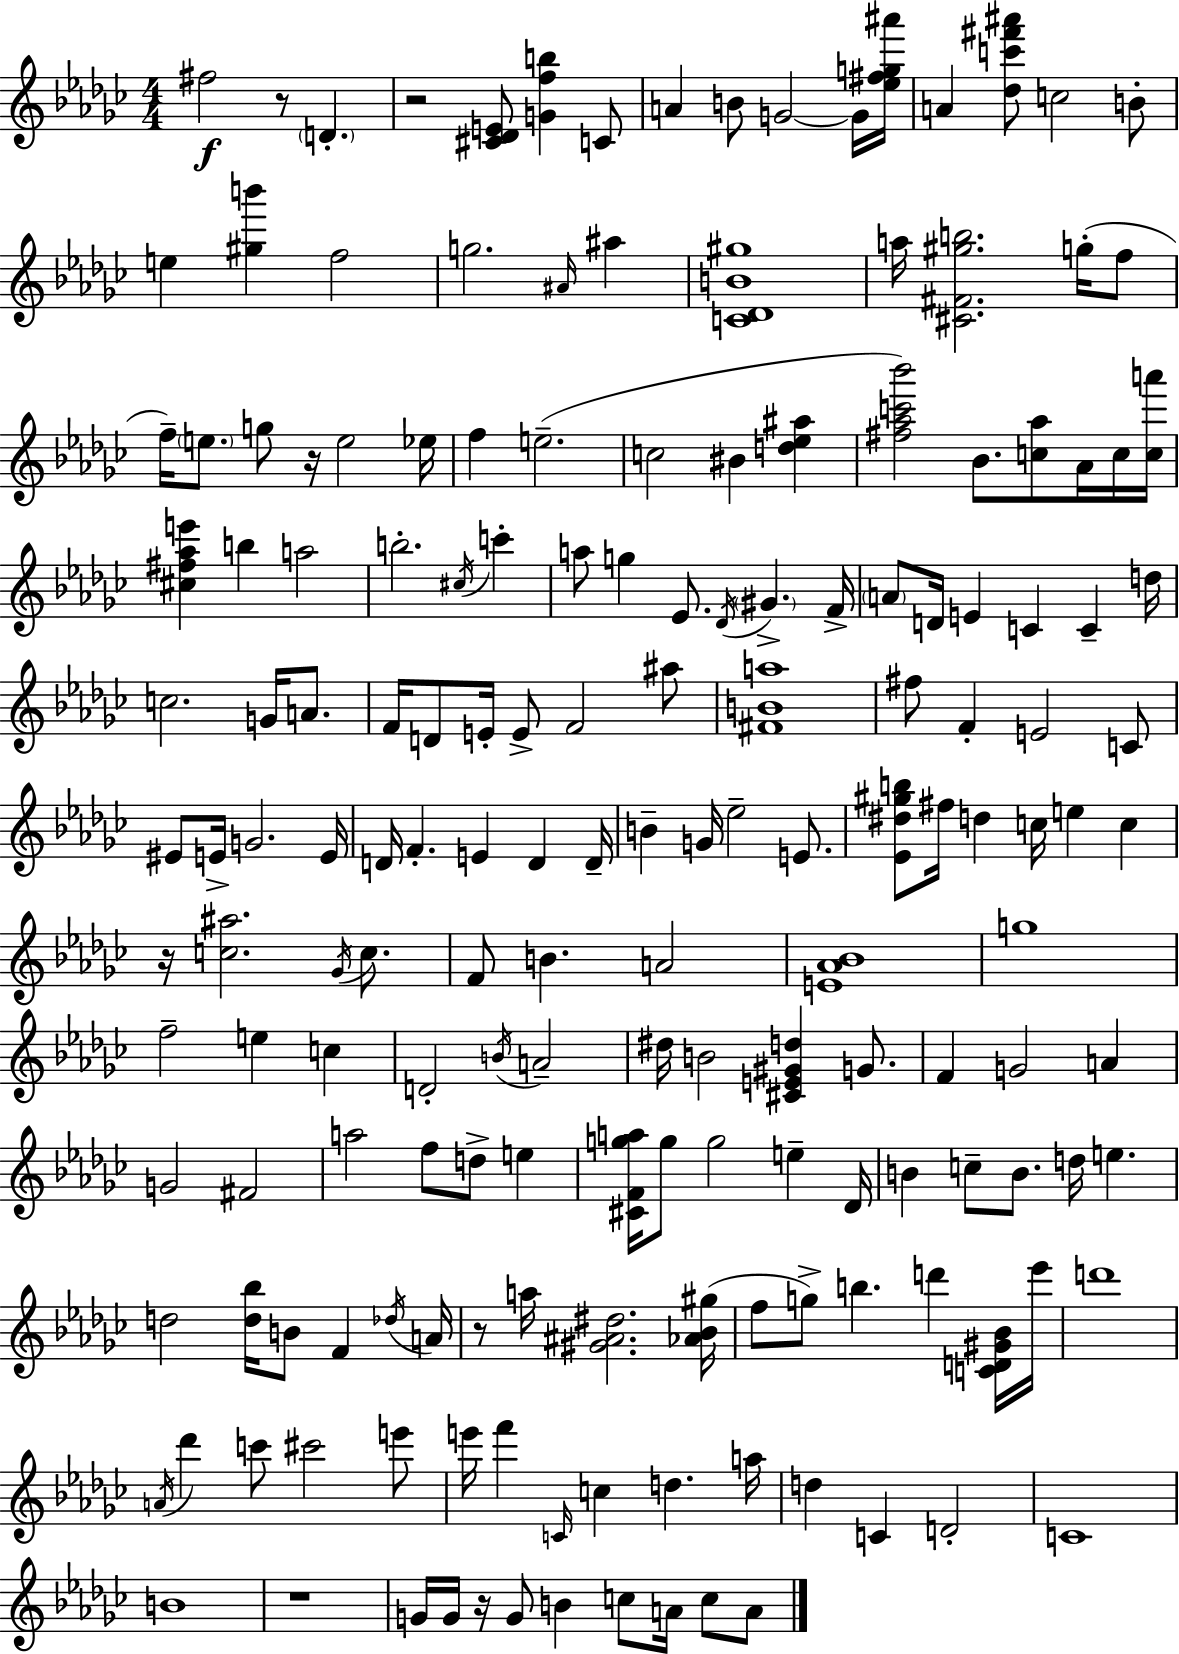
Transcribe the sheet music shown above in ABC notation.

X:1
T:
M:4/4
L:1/8
K:Ebm
!f!^f4 z .=D3 | z4 [^CD=E] [=Gf=b]2 =C | =A2 =B =G4- =G/2 [e^f=g^a']/2 | =A2 [d=c'^f'^a'] =c4 .=B |
=e2 [^g=b']2 f4 | =g6 {^A/2} ^a2 | [=CD=B^g]8 | =a/2 [^C^F^g=b]6 (.=g/2 =f |
!tenuto!f/2) =e3/2 =g z/2 =e4 _e/2 | f2 (!tenuto!=e6 | =c4 ^B2 [=de^a]2 | [^fa=c'b']4) B3/2 [=ca] A/2 =c/2 [=c=a']/2 |
[^c^fa=e']2 =b2 =a4 | .=b6 {/^c/2} .=c'2 | =a =g2 E3/2 {/D/2} !accent!^G3 !accent!F/2 | =A =D/2 =E2 =C2 !tenuto!=C2 =d/2 |
=c6 =G/2 =A3/2 | F/2 =D .=E/2 !accent!=E F4 ^a | [^F=B=a]8 | ^f .=F2 =E4 =C |
^E !accent!=E/2 =G6 =E/2 | =D/2 .F3 =E2 =D2 !tenuto!=D/2 | !tenuto!=B2 =G/2 !tenuto!e4 =E3/2 | [E^d^g=b] ^f/2 =d2 =c/2 =e2 =c2 |
z/2 [=c^a]6 {/G/2} =c3/2 | F =B3 =A4 | [=EAB]8 | =g8 |
!tenuto!f4 =e2 =c2 | .=D4 {/=B/2} !tenuto!=A4 | ^d/2 =B4 [^C=E^G=d]2 =G3/2 | F2 =G4 =A2 |
=G4 ^F4 | =a4 f !accent!=d =e2 | [^CF=g=a]/2 =g =g4 !tenuto!=e2 D/2 | =B2 !tenuto!=c =B3/2 =d/2 =e3 |
=d4 [=db]/2 =B F2 {/_d/2} =A/2 | z =a/2 [^G^A^d]6 ([_AB^g]/2 | f !accent!=g) =b3 =d'2 [=C=D^G_B]/2 e'/2 | =d'8 |
{/=A/2} d'2 =c' ^c'4 =e' | =e'/2 f'2 {=C/2} =c2 =d3 =a/2 | =d2 =C2 .=D4 | =C8 |
=B8 | z8 | =G/2 =G/2 z/2 =G =B2 =c =A/2 =c =A |]